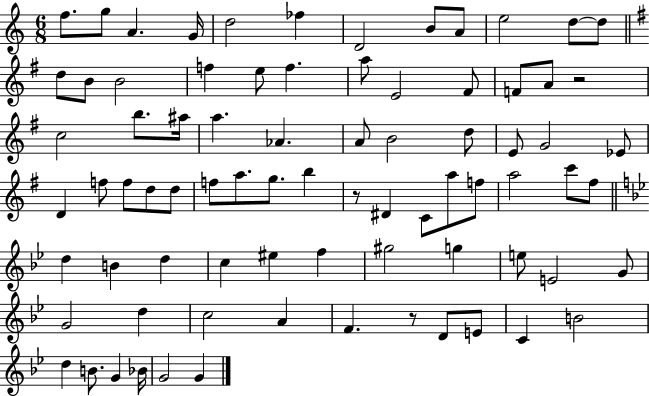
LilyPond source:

{
  \clef treble
  \numericTimeSignature
  \time 6/8
  \key c \major
  f''8. g''8 a'4. g'16 | d''2 fes''4 | d'2 b'8 a'8 | e''2 d''8~ d''8 | \break \bar "||" \break \key e \minor d''8 b'8 b'2 | f''4 e''8 f''4. | a''8 e'2 fis'8 | f'8 a'8 r2 | \break c''2 b''8. ais''16 | a''4. aes'4. | a'8 b'2 d''8 | e'8 g'2 ees'8 | \break d'4 f''8 f''8 d''8 d''8 | f''8 a''8. g''8. b''4 | r8 dis'4 c'8 a''8 f''8 | a''2 c'''8 fis''8 | \break \bar "||" \break \key bes \major d''4 b'4 d''4 | c''4 eis''4 f''4 | gis''2 g''4 | e''8 e'2 g'8 | \break g'2 d''4 | c''2 a'4 | f'4. r8 d'8 e'8 | c'4 b'2 | \break d''4 b'8. g'4 bes'16 | g'2 g'4 | \bar "|."
}